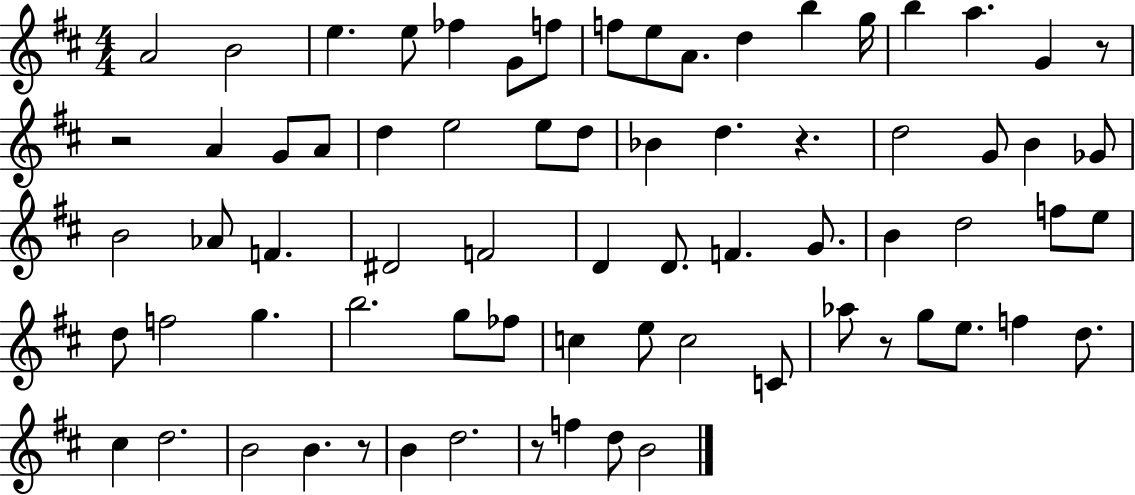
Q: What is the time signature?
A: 4/4